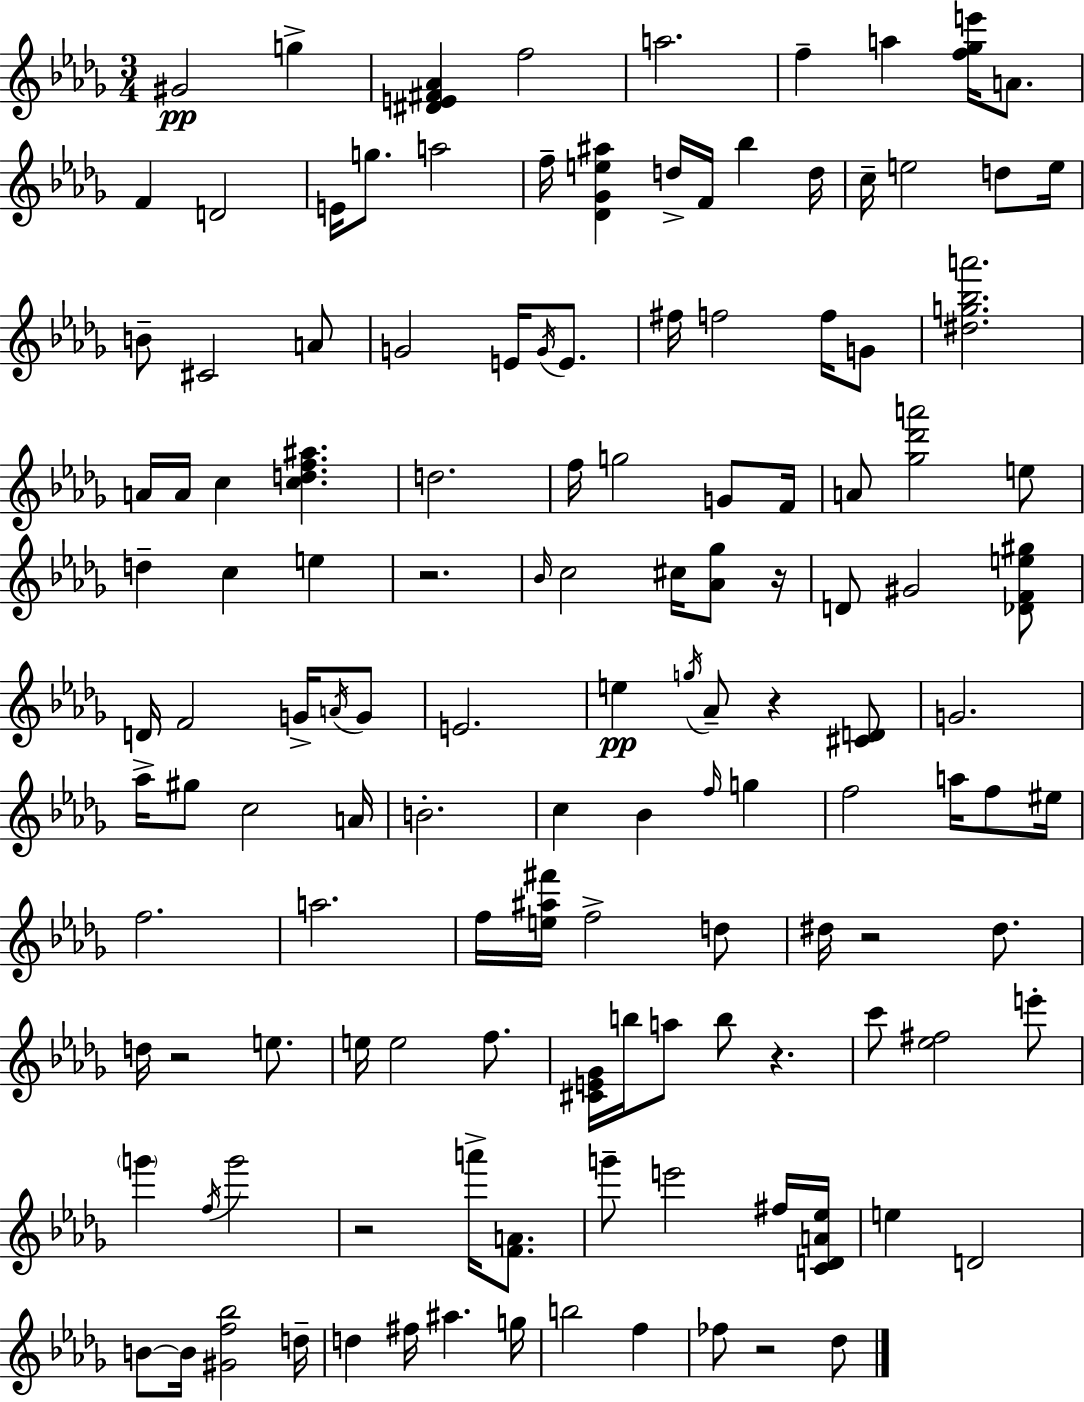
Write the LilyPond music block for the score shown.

{
  \clef treble
  \numericTimeSignature
  \time 3/4
  \key bes \minor
  gis'2\pp g''4-> | <dis' e' fis' aes'>4 f''2 | a''2. | f''4-- a''4 <f'' ges'' e'''>16 a'8. | \break f'4 d'2 | e'16 g''8. a''2 | f''16-- <des' ges' e'' ais''>4 d''16-> f'16 bes''4 d''16 | c''16-- e''2 d''8 e''16 | \break b'8-- cis'2 a'8 | g'2 e'16 \acciaccatura { g'16 } e'8. | fis''16 f''2 f''16 g'8 | <dis'' g'' bes'' a'''>2. | \break a'16 a'16 c''4 <c'' d'' f'' ais''>4. | d''2. | f''16 g''2 g'8 f'16 | a'8 <ges'' des''' a'''>2 e''8 | \break d''4-- c''4 e''4 | r2. | \grace { bes'16 } c''2 cis''16 <aes' ges''>8 r16 | d'8 gis'2 <des' f' e'' gis''>8 | \break d'16 f'2 g'16-> \acciaccatura { a'16 } g'8 | e'2. | e''4\pp \acciaccatura { g''16 } aes'8-- r4 <cis' d'>8 | g'2. | \break aes''16-> gis''8 c''2 a'16 | b'2.-. | c''4 bes'4 \grace { f''16 } g''4 | f''2 a''16 f''8 eis''16 | \break f''2. | a''2. | f''16 <e'' ais'' fis'''>16 f''2-> d''8 | dis''16 r2 dis''8. | \break d''16 r2 e''8. | e''16 e''2 f''8. | <cis' e' ges'>16 b''16 a''8 b''8 r4. | c'''8 <ees'' fis''>2 e'''8-. | \break \parenthesize g'''4 \acciaccatura { f''16 } g'''2 | r2 a'''16-> <f' a'>8. | g'''8-- e'''2 fis''16 <c' d' a' ees''>16 | e''4 d'2 | \break b'8~ b'16 <gis' f'' bes''>2 d''16-- | d''4 fis''16 ais''4. g''16 | b''2 f''4 | fes''8 r2 des''8 | \break \bar "|."
}